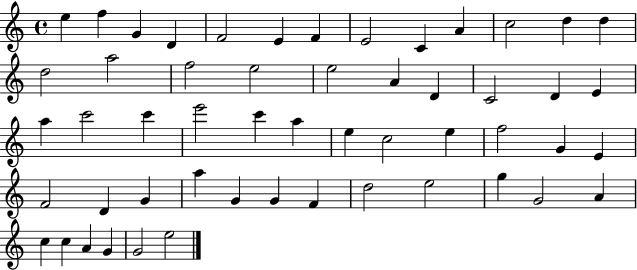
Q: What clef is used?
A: treble